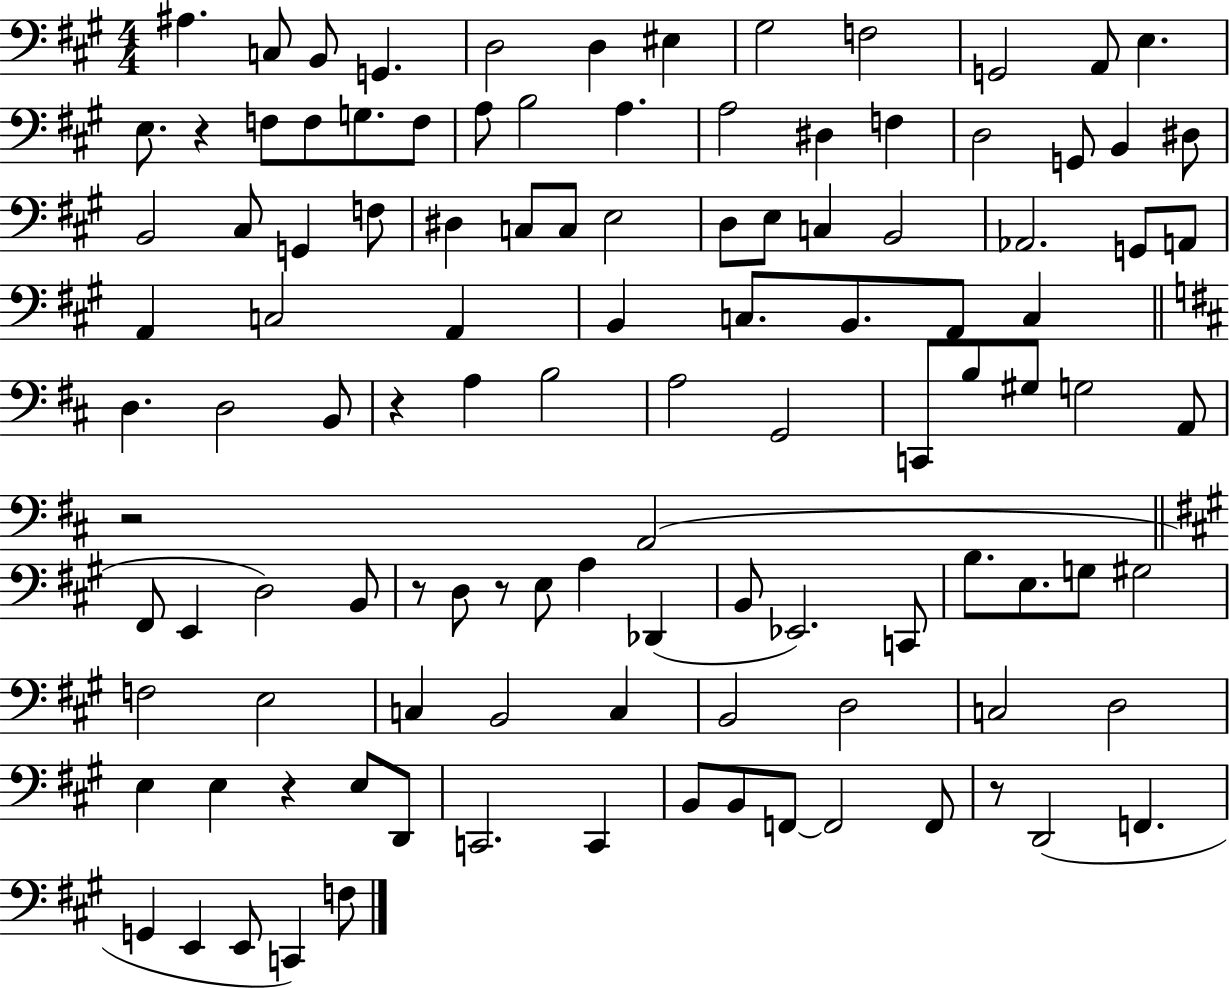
A#3/q. C3/e B2/e G2/q. D3/h D3/q E#3/q G#3/h F3/h G2/h A2/e E3/q. E3/e. R/q F3/e F3/e G3/e. F3/e A3/e B3/h A3/q. A3/h D#3/q F3/q D3/h G2/e B2/q D#3/e B2/h C#3/e G2/q F3/e D#3/q C3/e C3/e E3/h D3/e E3/e C3/q B2/h Ab2/h. G2/e A2/e A2/q C3/h A2/q B2/q C3/e. B2/e. A2/e C3/q D3/q. D3/h B2/e R/q A3/q B3/h A3/h G2/h C2/e B3/e G#3/e G3/h A2/e R/h A2/h F#2/e E2/q D3/h B2/e R/e D3/e R/e E3/e A3/q Db2/q B2/e Eb2/h. C2/e B3/e. E3/e. G3/e G#3/h F3/h E3/h C3/q B2/h C3/q B2/h D3/h C3/h D3/h E3/q E3/q R/q E3/e D2/e C2/h. C2/q B2/e B2/e F2/e F2/h F2/e R/e D2/h F2/q. G2/q E2/q E2/e C2/q F3/e